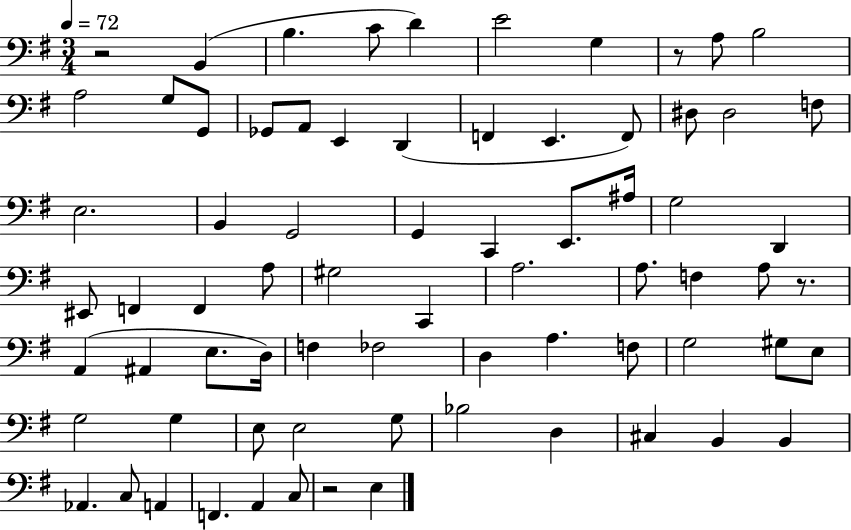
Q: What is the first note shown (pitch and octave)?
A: B2